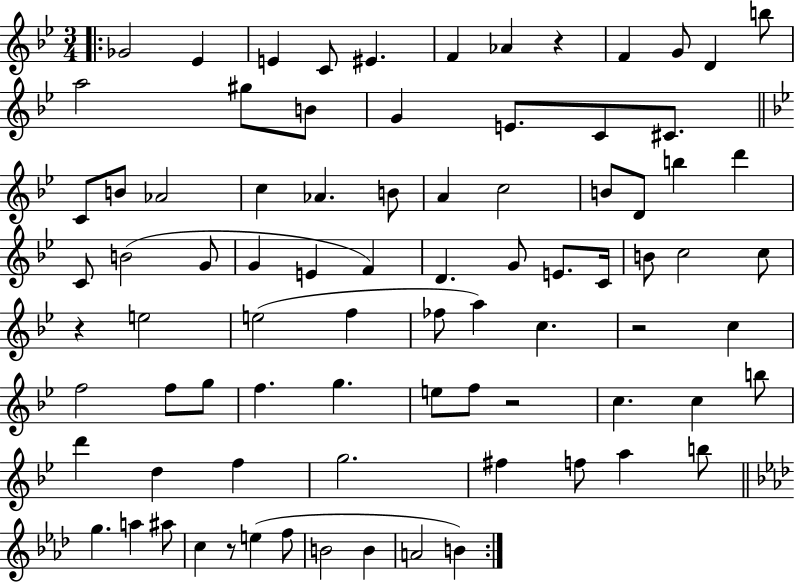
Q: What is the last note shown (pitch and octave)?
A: B4